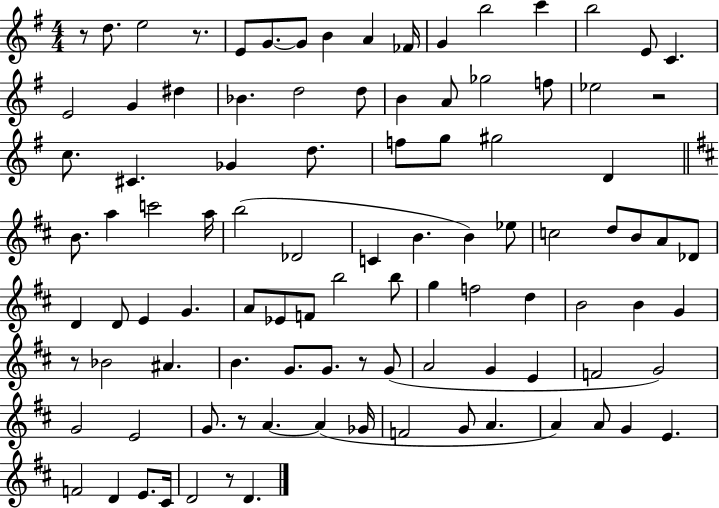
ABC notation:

X:1
T:
M:4/4
L:1/8
K:G
z d3/2 e4 z3/2 | E G3/2- G B2 A2 _F/2 | G2 b4 c'2 | b4 E C3 |
E4 G2 ^d2 | _B3 d4 d | B2 A _g4 =f | _e4 z4 |
c3/2 ^C3 _G2 d3/2 | =f g ^g4 D2 ||
K:D
B3/2 a2 =c'4 a/2 | (b4 _D4 | =C2 B3 B2) _e | =c4 d B A _D |
D2 D E2 G3 | A _E =F b4 b | g2 =f4 d2 | B4 B2 G2 |
z _B4 ^A3 | B3 G3/2 G3/2 z (G | A4 G2 E2 | =F4 G4) |
G4 E4 | G3/2 z A3- (A2 _G/2 | =F4 G A3 | A2) A G2 E3 |
=F4 D2 E3/2 C/2 | D4 z D3 |]